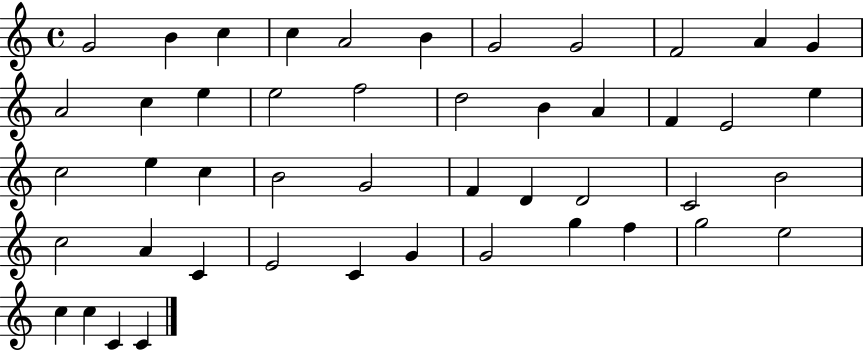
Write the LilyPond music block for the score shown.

{
  \clef treble
  \time 4/4
  \defaultTimeSignature
  \key c \major
  g'2 b'4 c''4 | c''4 a'2 b'4 | g'2 g'2 | f'2 a'4 g'4 | \break a'2 c''4 e''4 | e''2 f''2 | d''2 b'4 a'4 | f'4 e'2 e''4 | \break c''2 e''4 c''4 | b'2 g'2 | f'4 d'4 d'2 | c'2 b'2 | \break c''2 a'4 c'4 | e'2 c'4 g'4 | g'2 g''4 f''4 | g''2 e''2 | \break c''4 c''4 c'4 c'4 | \bar "|."
}